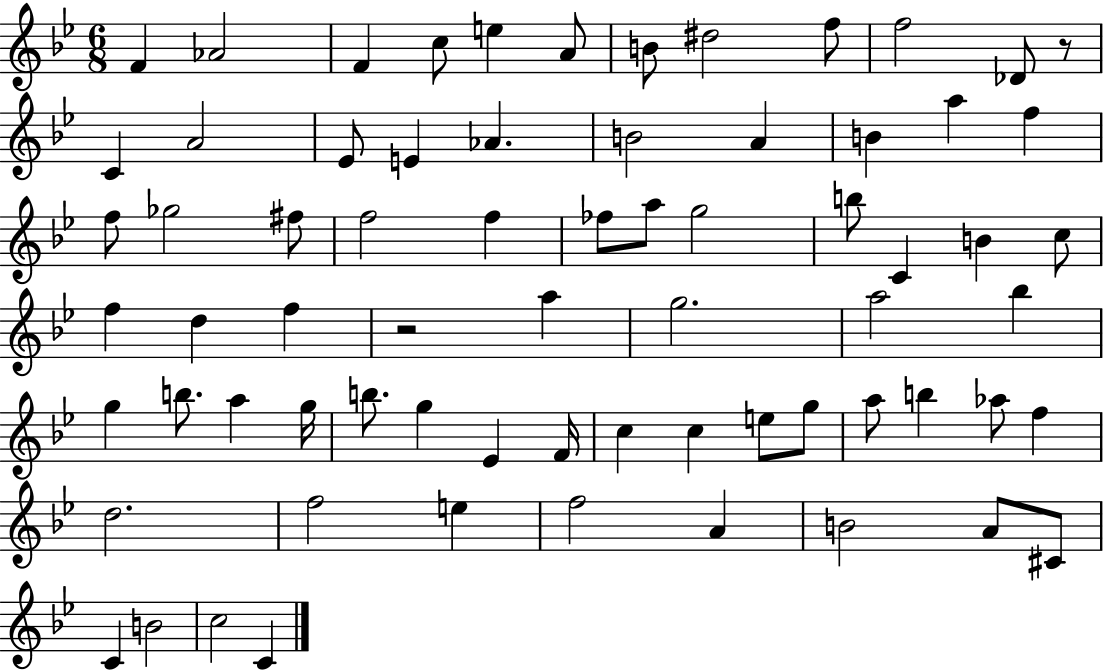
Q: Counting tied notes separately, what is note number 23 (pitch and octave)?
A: Gb5